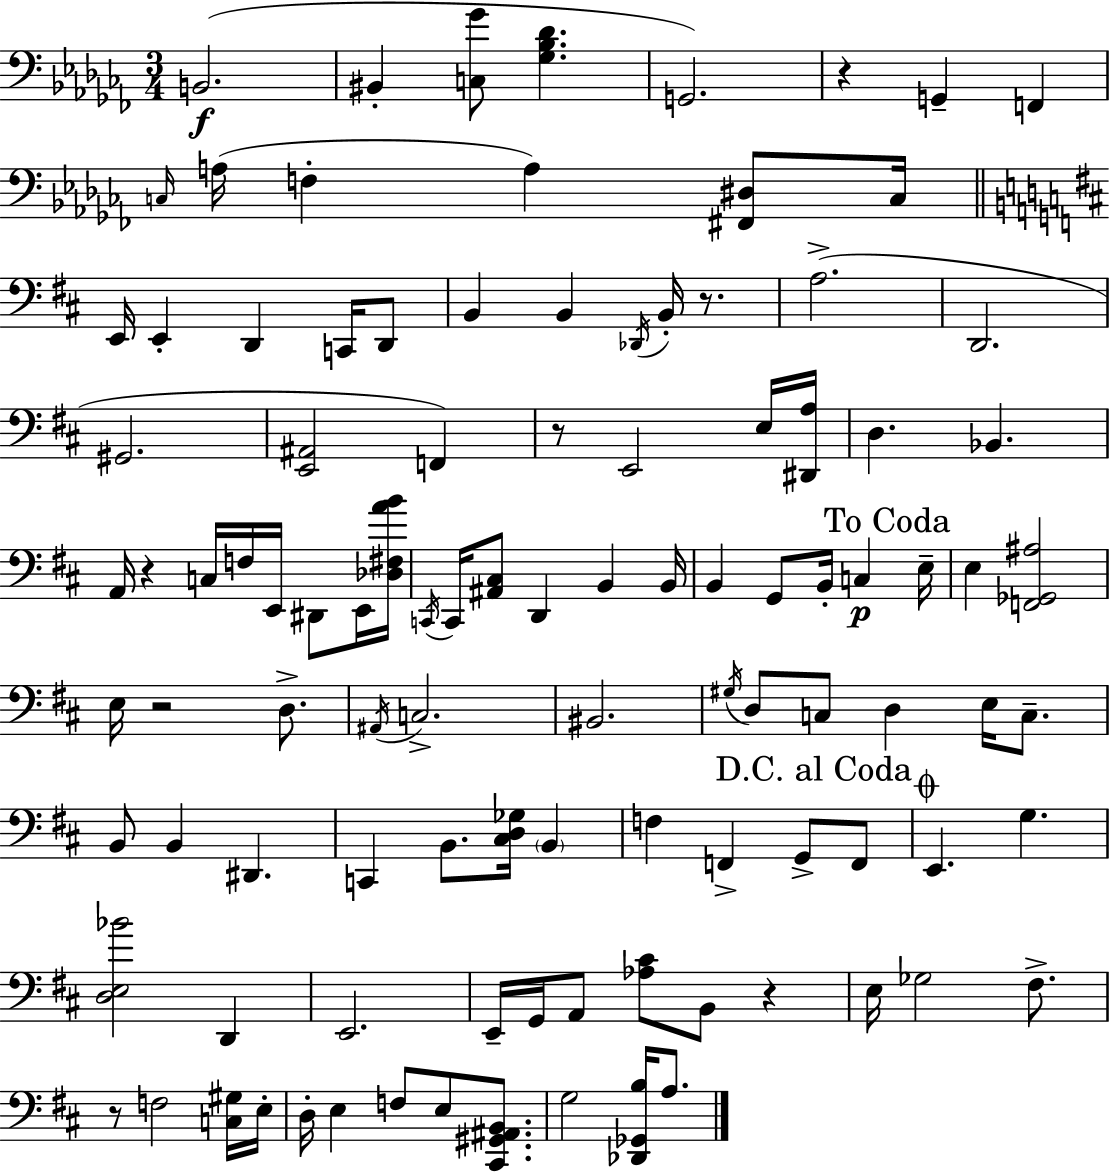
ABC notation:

X:1
T:
M:3/4
L:1/8
K:Abm clef=bass
(!f!=B,,6 | .^B,,2 [=C,G] [G,_B,D]3 | =G,,6) | z2 !tenuto!=G,,2 =F,,2 |
{=C,/2} (=A,/2 .=F,2 =A,2) [^F,,^D,] =C,/2 ||
K:D clef=bass
E,,/2 .E,,2 D,,2 =C,,/2 D,, | B,,2 B,,2 {/_D,,/2} .B,,/2 z3/2 | (!accent!A,6 | D,,6 |
^G,,6 | [E,,^A,,]4 =F,,2) | z E,,4 E,/2 [^D,,A,]/2 | D,3 _B,,3 |
A,,/2 z2 =C,/2 =F,/2 E,,/2 ^D,, E,,/2 [_D,^F,AB]/2 | {/=C,,/2} =C,,/2 [^A,,^C,] D,,2 B,,2 B,,/2 | B,,2 G,, .B,,/2 !p!=C,2 !tenuto!E,/2 "^To Coda"| E,2 [=F,,_G,,^A,]4 |
E,/2 z4 !accent!D,3/2 | {/^A,,/2} !accent!=C,6 | ^B,,6 | {/^G,/2} D, =C, D,2 E,/2 !tenuto!=C,3/2 |
B,, B,,2 ^D,,3 | =C,,2 B,,3/2 [^C,D,_G,]/2 B,,2 | =F,2 !accent!=F,,2 !accent!G,, =F,, "^D.C. al Coda"| !coda!E,,3 G,3 |
[D,E,_B]4 D,,2 | E,,6 | !tenuto!E,,/2 G,,/2 A,, [_A,C] B,, z2 | E,/2 _G,4 !accent!F,3/2 |
z =F,4 [=C,^G,]/2 .E,/2 | .D,/2 E,2 =F, E, [C,,^G,,^A,,B,,]3/2 | G,4 [_D,,_G,,B,]/2 A,3/2 |]